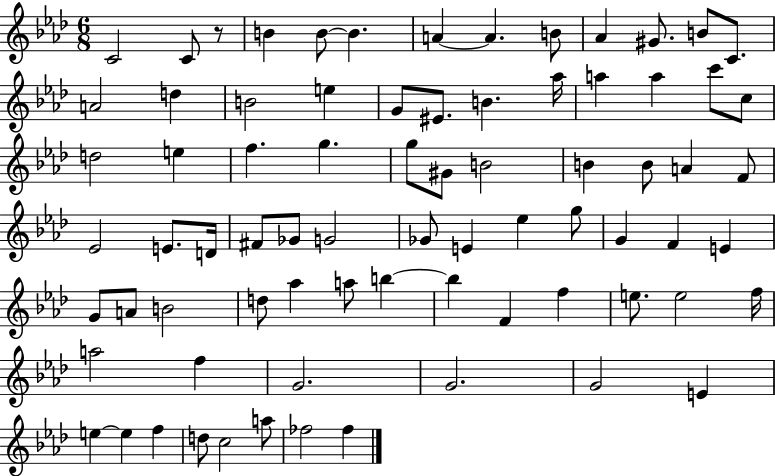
{
  \clef treble
  \numericTimeSignature
  \time 6/8
  \key aes \major
  c'2 c'8 r8 | b'4 b'8~ b'4. | a'4~ a'4. b'8 | aes'4 gis'8. b'8 c'8. | \break a'2 d''4 | b'2 e''4 | g'8 eis'8. b'4. aes''16 | a''4 a''4 c'''8 c''8 | \break d''2 e''4 | f''4. g''4. | g''8 gis'8 b'2 | b'4 b'8 a'4 f'8 | \break ees'2 e'8. d'16 | fis'8 ges'8 g'2 | ges'8 e'4 ees''4 g''8 | g'4 f'4 e'4 | \break g'8 a'8 b'2 | d''8 aes''4 a''8 b''4~ | b''4 f'4 f''4 | e''8. e''2 f''16 | \break a''2 f''4 | g'2. | g'2. | g'2 e'4 | \break e''4~ e''4 f''4 | d''8 c''2 a''8 | fes''2 fes''4 | \bar "|."
}